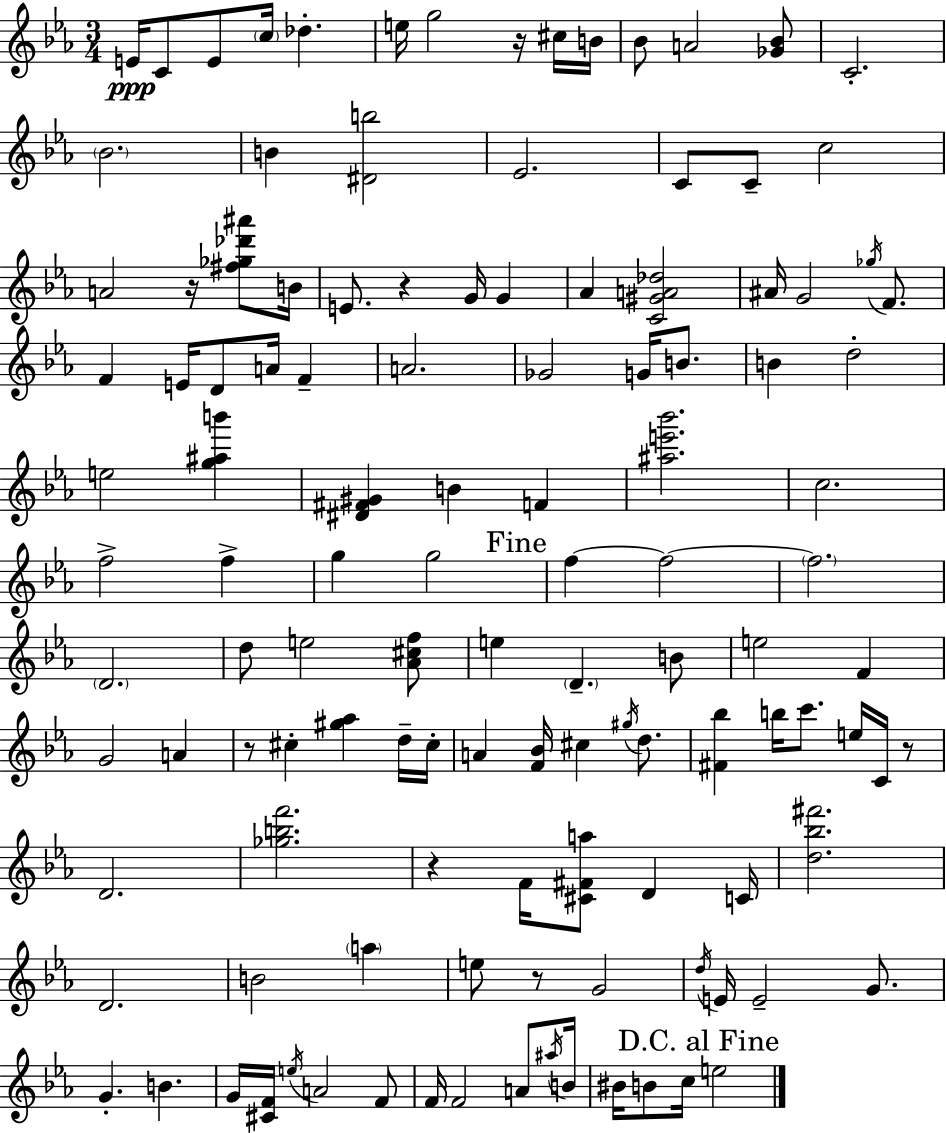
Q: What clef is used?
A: treble